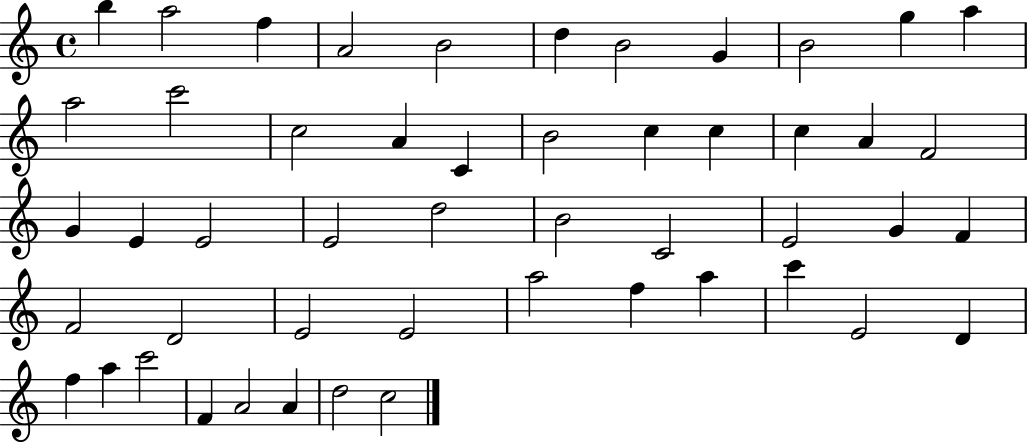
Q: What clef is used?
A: treble